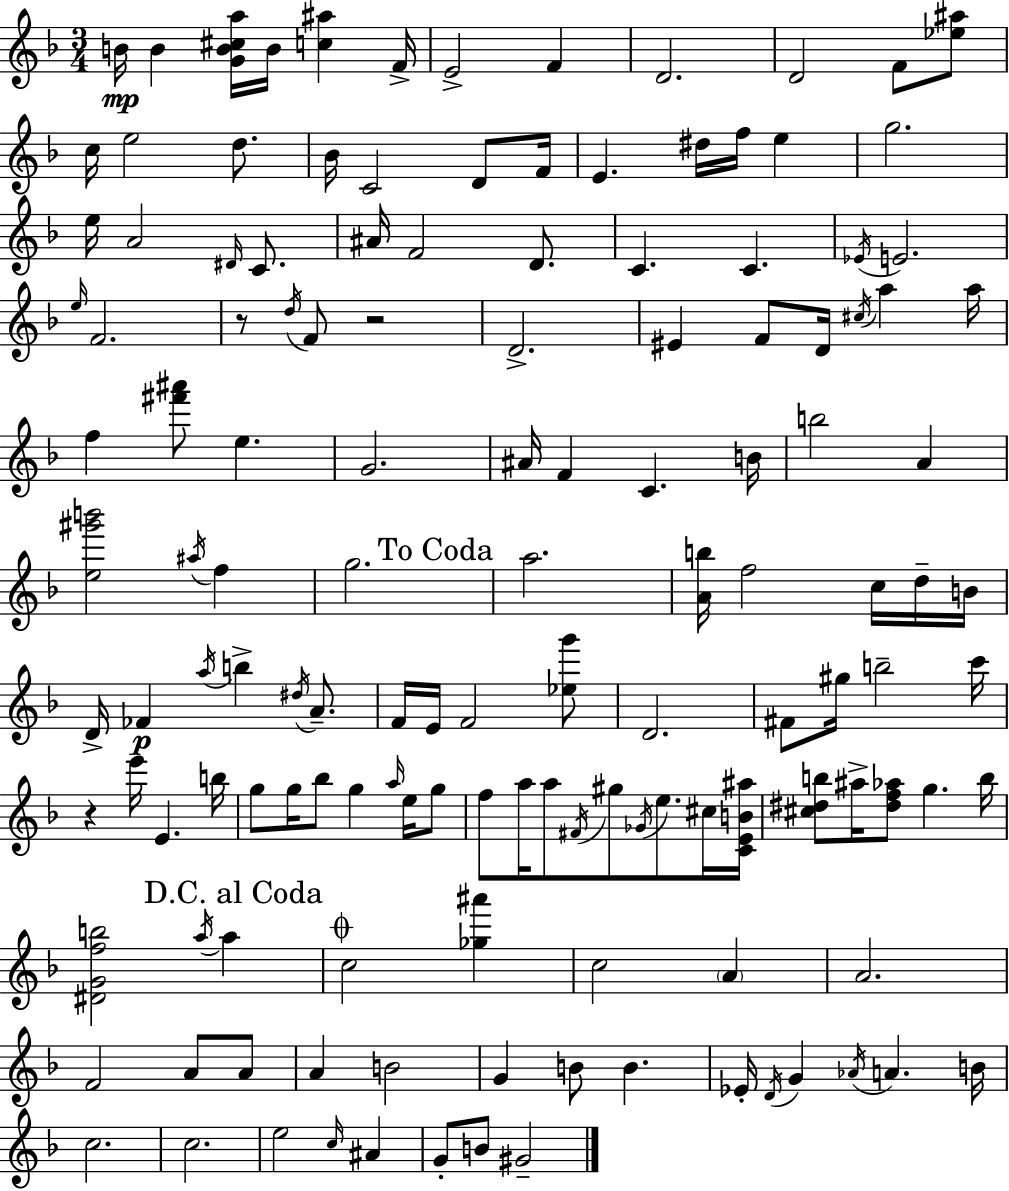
X:1
T:
M:3/4
L:1/8
K:Dm
!mp!=B/2 =B2 [G=B^ca]/2 =B/2 [=c^a]2 !accent!F/2 | !accent!E4 F2 | D6 | D4 F [_e^a] |
c/2 e4 d3/2 | B/2 C4 D F/2 | E3 ^d/2 f/2 e2 | g6 |
e/2 A4 {^D/2} C3/2 | ^A/2 F4 D3/2 | C3 C3 | {/_E/2} =E6 |
{e/2} F6 | z {/d/2} F z4 | !accent!D6 | ^E2 F D/2 {/^c/2} a2 a/2 |
f2 [^f'^a'] e3 | G6 | ^A/2 F2 C3 =B/2 | =b4 A2 |
[e^g'=b']4 {/^a/2} f2 | g6 "^To Coda"| a6 | [A=b]/2 f4 c/2 !tenuto!d/2 =B/2 |
!accent!D/2 !p!_F2 {/a/2} !accent!=b2 {/^d/2} !tenuto!A3/2 | F/2 E/2 F4 [_eg'] | D6 | ^F ^g/2 !tenuto!=b4 c'/2 |
z2 e'/2 E3 =b/2 | g g/2 b g2 {a/2} e/2 g | f a/2 a {/^F/2} ^g {/_G/2} e3/2 ^c/2 [=CE=B^a]/2 | [^c^d=b] !accent!^a/2 [^df_a] g3 =b/2 |
[^DGf=b]4 {/a/2} a2 "^D.C. al Coda"| !coda!c4 [_g^a']2 | c4 A2 | A6 |
F4 A A | A2 =B4 | G2 =B =B3 | ._E/2 {/D/2} G2 {/_A/2} =A3 =B/2 |
c6 | c6 | e4 {c/2} ^A2 | .G =B !tenuto!^G4 |]